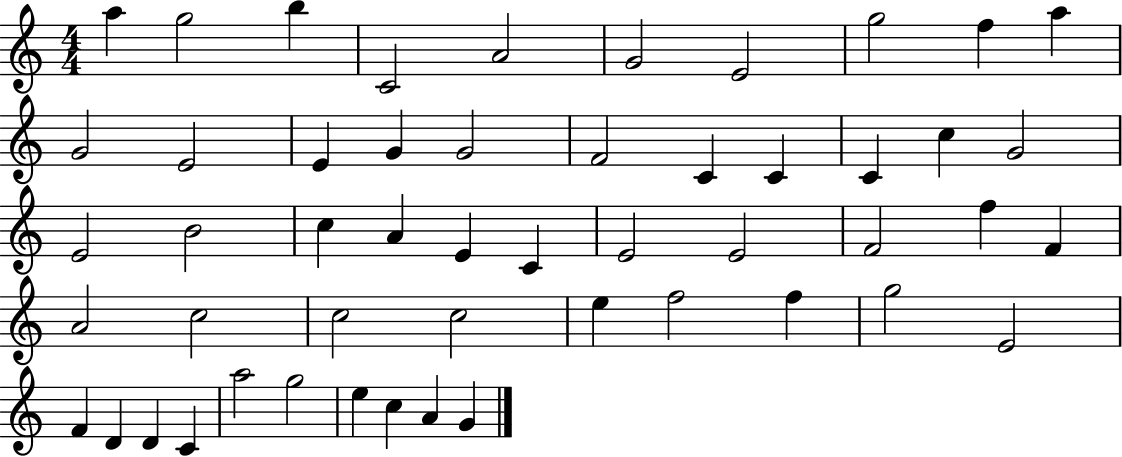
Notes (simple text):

A5/q G5/h B5/q C4/h A4/h G4/h E4/h G5/h F5/q A5/q G4/h E4/h E4/q G4/q G4/h F4/h C4/q C4/q C4/q C5/q G4/h E4/h B4/h C5/q A4/q E4/q C4/q E4/h E4/h F4/h F5/q F4/q A4/h C5/h C5/h C5/h E5/q F5/h F5/q G5/h E4/h F4/q D4/q D4/q C4/q A5/h G5/h E5/q C5/q A4/q G4/q